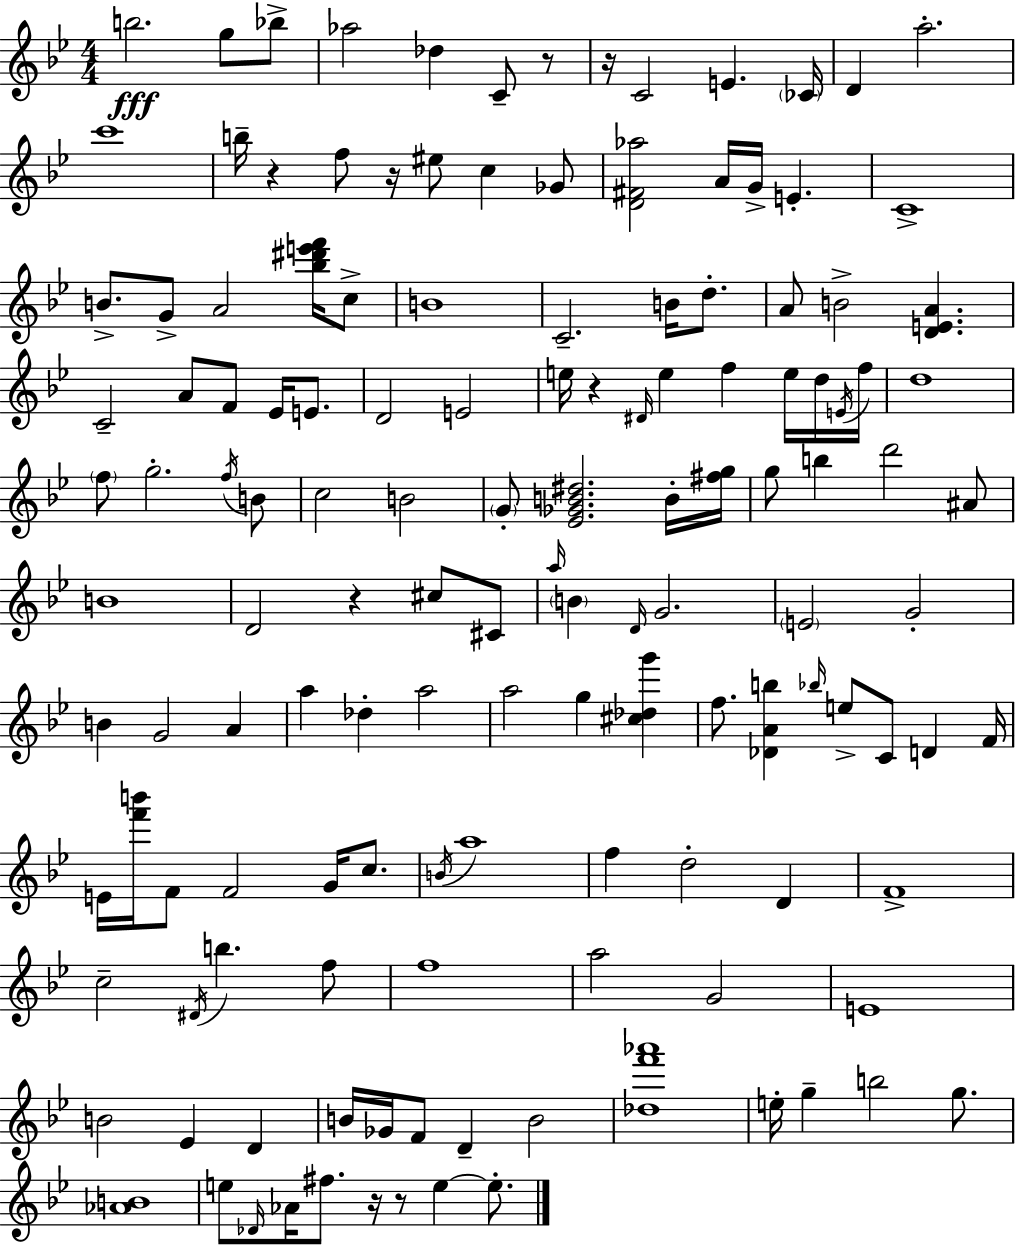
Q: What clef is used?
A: treble